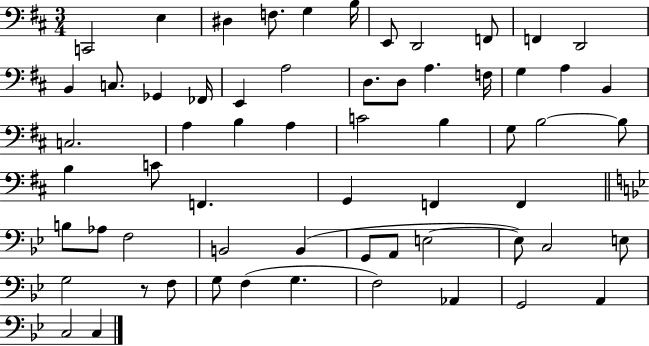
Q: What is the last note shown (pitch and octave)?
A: C3